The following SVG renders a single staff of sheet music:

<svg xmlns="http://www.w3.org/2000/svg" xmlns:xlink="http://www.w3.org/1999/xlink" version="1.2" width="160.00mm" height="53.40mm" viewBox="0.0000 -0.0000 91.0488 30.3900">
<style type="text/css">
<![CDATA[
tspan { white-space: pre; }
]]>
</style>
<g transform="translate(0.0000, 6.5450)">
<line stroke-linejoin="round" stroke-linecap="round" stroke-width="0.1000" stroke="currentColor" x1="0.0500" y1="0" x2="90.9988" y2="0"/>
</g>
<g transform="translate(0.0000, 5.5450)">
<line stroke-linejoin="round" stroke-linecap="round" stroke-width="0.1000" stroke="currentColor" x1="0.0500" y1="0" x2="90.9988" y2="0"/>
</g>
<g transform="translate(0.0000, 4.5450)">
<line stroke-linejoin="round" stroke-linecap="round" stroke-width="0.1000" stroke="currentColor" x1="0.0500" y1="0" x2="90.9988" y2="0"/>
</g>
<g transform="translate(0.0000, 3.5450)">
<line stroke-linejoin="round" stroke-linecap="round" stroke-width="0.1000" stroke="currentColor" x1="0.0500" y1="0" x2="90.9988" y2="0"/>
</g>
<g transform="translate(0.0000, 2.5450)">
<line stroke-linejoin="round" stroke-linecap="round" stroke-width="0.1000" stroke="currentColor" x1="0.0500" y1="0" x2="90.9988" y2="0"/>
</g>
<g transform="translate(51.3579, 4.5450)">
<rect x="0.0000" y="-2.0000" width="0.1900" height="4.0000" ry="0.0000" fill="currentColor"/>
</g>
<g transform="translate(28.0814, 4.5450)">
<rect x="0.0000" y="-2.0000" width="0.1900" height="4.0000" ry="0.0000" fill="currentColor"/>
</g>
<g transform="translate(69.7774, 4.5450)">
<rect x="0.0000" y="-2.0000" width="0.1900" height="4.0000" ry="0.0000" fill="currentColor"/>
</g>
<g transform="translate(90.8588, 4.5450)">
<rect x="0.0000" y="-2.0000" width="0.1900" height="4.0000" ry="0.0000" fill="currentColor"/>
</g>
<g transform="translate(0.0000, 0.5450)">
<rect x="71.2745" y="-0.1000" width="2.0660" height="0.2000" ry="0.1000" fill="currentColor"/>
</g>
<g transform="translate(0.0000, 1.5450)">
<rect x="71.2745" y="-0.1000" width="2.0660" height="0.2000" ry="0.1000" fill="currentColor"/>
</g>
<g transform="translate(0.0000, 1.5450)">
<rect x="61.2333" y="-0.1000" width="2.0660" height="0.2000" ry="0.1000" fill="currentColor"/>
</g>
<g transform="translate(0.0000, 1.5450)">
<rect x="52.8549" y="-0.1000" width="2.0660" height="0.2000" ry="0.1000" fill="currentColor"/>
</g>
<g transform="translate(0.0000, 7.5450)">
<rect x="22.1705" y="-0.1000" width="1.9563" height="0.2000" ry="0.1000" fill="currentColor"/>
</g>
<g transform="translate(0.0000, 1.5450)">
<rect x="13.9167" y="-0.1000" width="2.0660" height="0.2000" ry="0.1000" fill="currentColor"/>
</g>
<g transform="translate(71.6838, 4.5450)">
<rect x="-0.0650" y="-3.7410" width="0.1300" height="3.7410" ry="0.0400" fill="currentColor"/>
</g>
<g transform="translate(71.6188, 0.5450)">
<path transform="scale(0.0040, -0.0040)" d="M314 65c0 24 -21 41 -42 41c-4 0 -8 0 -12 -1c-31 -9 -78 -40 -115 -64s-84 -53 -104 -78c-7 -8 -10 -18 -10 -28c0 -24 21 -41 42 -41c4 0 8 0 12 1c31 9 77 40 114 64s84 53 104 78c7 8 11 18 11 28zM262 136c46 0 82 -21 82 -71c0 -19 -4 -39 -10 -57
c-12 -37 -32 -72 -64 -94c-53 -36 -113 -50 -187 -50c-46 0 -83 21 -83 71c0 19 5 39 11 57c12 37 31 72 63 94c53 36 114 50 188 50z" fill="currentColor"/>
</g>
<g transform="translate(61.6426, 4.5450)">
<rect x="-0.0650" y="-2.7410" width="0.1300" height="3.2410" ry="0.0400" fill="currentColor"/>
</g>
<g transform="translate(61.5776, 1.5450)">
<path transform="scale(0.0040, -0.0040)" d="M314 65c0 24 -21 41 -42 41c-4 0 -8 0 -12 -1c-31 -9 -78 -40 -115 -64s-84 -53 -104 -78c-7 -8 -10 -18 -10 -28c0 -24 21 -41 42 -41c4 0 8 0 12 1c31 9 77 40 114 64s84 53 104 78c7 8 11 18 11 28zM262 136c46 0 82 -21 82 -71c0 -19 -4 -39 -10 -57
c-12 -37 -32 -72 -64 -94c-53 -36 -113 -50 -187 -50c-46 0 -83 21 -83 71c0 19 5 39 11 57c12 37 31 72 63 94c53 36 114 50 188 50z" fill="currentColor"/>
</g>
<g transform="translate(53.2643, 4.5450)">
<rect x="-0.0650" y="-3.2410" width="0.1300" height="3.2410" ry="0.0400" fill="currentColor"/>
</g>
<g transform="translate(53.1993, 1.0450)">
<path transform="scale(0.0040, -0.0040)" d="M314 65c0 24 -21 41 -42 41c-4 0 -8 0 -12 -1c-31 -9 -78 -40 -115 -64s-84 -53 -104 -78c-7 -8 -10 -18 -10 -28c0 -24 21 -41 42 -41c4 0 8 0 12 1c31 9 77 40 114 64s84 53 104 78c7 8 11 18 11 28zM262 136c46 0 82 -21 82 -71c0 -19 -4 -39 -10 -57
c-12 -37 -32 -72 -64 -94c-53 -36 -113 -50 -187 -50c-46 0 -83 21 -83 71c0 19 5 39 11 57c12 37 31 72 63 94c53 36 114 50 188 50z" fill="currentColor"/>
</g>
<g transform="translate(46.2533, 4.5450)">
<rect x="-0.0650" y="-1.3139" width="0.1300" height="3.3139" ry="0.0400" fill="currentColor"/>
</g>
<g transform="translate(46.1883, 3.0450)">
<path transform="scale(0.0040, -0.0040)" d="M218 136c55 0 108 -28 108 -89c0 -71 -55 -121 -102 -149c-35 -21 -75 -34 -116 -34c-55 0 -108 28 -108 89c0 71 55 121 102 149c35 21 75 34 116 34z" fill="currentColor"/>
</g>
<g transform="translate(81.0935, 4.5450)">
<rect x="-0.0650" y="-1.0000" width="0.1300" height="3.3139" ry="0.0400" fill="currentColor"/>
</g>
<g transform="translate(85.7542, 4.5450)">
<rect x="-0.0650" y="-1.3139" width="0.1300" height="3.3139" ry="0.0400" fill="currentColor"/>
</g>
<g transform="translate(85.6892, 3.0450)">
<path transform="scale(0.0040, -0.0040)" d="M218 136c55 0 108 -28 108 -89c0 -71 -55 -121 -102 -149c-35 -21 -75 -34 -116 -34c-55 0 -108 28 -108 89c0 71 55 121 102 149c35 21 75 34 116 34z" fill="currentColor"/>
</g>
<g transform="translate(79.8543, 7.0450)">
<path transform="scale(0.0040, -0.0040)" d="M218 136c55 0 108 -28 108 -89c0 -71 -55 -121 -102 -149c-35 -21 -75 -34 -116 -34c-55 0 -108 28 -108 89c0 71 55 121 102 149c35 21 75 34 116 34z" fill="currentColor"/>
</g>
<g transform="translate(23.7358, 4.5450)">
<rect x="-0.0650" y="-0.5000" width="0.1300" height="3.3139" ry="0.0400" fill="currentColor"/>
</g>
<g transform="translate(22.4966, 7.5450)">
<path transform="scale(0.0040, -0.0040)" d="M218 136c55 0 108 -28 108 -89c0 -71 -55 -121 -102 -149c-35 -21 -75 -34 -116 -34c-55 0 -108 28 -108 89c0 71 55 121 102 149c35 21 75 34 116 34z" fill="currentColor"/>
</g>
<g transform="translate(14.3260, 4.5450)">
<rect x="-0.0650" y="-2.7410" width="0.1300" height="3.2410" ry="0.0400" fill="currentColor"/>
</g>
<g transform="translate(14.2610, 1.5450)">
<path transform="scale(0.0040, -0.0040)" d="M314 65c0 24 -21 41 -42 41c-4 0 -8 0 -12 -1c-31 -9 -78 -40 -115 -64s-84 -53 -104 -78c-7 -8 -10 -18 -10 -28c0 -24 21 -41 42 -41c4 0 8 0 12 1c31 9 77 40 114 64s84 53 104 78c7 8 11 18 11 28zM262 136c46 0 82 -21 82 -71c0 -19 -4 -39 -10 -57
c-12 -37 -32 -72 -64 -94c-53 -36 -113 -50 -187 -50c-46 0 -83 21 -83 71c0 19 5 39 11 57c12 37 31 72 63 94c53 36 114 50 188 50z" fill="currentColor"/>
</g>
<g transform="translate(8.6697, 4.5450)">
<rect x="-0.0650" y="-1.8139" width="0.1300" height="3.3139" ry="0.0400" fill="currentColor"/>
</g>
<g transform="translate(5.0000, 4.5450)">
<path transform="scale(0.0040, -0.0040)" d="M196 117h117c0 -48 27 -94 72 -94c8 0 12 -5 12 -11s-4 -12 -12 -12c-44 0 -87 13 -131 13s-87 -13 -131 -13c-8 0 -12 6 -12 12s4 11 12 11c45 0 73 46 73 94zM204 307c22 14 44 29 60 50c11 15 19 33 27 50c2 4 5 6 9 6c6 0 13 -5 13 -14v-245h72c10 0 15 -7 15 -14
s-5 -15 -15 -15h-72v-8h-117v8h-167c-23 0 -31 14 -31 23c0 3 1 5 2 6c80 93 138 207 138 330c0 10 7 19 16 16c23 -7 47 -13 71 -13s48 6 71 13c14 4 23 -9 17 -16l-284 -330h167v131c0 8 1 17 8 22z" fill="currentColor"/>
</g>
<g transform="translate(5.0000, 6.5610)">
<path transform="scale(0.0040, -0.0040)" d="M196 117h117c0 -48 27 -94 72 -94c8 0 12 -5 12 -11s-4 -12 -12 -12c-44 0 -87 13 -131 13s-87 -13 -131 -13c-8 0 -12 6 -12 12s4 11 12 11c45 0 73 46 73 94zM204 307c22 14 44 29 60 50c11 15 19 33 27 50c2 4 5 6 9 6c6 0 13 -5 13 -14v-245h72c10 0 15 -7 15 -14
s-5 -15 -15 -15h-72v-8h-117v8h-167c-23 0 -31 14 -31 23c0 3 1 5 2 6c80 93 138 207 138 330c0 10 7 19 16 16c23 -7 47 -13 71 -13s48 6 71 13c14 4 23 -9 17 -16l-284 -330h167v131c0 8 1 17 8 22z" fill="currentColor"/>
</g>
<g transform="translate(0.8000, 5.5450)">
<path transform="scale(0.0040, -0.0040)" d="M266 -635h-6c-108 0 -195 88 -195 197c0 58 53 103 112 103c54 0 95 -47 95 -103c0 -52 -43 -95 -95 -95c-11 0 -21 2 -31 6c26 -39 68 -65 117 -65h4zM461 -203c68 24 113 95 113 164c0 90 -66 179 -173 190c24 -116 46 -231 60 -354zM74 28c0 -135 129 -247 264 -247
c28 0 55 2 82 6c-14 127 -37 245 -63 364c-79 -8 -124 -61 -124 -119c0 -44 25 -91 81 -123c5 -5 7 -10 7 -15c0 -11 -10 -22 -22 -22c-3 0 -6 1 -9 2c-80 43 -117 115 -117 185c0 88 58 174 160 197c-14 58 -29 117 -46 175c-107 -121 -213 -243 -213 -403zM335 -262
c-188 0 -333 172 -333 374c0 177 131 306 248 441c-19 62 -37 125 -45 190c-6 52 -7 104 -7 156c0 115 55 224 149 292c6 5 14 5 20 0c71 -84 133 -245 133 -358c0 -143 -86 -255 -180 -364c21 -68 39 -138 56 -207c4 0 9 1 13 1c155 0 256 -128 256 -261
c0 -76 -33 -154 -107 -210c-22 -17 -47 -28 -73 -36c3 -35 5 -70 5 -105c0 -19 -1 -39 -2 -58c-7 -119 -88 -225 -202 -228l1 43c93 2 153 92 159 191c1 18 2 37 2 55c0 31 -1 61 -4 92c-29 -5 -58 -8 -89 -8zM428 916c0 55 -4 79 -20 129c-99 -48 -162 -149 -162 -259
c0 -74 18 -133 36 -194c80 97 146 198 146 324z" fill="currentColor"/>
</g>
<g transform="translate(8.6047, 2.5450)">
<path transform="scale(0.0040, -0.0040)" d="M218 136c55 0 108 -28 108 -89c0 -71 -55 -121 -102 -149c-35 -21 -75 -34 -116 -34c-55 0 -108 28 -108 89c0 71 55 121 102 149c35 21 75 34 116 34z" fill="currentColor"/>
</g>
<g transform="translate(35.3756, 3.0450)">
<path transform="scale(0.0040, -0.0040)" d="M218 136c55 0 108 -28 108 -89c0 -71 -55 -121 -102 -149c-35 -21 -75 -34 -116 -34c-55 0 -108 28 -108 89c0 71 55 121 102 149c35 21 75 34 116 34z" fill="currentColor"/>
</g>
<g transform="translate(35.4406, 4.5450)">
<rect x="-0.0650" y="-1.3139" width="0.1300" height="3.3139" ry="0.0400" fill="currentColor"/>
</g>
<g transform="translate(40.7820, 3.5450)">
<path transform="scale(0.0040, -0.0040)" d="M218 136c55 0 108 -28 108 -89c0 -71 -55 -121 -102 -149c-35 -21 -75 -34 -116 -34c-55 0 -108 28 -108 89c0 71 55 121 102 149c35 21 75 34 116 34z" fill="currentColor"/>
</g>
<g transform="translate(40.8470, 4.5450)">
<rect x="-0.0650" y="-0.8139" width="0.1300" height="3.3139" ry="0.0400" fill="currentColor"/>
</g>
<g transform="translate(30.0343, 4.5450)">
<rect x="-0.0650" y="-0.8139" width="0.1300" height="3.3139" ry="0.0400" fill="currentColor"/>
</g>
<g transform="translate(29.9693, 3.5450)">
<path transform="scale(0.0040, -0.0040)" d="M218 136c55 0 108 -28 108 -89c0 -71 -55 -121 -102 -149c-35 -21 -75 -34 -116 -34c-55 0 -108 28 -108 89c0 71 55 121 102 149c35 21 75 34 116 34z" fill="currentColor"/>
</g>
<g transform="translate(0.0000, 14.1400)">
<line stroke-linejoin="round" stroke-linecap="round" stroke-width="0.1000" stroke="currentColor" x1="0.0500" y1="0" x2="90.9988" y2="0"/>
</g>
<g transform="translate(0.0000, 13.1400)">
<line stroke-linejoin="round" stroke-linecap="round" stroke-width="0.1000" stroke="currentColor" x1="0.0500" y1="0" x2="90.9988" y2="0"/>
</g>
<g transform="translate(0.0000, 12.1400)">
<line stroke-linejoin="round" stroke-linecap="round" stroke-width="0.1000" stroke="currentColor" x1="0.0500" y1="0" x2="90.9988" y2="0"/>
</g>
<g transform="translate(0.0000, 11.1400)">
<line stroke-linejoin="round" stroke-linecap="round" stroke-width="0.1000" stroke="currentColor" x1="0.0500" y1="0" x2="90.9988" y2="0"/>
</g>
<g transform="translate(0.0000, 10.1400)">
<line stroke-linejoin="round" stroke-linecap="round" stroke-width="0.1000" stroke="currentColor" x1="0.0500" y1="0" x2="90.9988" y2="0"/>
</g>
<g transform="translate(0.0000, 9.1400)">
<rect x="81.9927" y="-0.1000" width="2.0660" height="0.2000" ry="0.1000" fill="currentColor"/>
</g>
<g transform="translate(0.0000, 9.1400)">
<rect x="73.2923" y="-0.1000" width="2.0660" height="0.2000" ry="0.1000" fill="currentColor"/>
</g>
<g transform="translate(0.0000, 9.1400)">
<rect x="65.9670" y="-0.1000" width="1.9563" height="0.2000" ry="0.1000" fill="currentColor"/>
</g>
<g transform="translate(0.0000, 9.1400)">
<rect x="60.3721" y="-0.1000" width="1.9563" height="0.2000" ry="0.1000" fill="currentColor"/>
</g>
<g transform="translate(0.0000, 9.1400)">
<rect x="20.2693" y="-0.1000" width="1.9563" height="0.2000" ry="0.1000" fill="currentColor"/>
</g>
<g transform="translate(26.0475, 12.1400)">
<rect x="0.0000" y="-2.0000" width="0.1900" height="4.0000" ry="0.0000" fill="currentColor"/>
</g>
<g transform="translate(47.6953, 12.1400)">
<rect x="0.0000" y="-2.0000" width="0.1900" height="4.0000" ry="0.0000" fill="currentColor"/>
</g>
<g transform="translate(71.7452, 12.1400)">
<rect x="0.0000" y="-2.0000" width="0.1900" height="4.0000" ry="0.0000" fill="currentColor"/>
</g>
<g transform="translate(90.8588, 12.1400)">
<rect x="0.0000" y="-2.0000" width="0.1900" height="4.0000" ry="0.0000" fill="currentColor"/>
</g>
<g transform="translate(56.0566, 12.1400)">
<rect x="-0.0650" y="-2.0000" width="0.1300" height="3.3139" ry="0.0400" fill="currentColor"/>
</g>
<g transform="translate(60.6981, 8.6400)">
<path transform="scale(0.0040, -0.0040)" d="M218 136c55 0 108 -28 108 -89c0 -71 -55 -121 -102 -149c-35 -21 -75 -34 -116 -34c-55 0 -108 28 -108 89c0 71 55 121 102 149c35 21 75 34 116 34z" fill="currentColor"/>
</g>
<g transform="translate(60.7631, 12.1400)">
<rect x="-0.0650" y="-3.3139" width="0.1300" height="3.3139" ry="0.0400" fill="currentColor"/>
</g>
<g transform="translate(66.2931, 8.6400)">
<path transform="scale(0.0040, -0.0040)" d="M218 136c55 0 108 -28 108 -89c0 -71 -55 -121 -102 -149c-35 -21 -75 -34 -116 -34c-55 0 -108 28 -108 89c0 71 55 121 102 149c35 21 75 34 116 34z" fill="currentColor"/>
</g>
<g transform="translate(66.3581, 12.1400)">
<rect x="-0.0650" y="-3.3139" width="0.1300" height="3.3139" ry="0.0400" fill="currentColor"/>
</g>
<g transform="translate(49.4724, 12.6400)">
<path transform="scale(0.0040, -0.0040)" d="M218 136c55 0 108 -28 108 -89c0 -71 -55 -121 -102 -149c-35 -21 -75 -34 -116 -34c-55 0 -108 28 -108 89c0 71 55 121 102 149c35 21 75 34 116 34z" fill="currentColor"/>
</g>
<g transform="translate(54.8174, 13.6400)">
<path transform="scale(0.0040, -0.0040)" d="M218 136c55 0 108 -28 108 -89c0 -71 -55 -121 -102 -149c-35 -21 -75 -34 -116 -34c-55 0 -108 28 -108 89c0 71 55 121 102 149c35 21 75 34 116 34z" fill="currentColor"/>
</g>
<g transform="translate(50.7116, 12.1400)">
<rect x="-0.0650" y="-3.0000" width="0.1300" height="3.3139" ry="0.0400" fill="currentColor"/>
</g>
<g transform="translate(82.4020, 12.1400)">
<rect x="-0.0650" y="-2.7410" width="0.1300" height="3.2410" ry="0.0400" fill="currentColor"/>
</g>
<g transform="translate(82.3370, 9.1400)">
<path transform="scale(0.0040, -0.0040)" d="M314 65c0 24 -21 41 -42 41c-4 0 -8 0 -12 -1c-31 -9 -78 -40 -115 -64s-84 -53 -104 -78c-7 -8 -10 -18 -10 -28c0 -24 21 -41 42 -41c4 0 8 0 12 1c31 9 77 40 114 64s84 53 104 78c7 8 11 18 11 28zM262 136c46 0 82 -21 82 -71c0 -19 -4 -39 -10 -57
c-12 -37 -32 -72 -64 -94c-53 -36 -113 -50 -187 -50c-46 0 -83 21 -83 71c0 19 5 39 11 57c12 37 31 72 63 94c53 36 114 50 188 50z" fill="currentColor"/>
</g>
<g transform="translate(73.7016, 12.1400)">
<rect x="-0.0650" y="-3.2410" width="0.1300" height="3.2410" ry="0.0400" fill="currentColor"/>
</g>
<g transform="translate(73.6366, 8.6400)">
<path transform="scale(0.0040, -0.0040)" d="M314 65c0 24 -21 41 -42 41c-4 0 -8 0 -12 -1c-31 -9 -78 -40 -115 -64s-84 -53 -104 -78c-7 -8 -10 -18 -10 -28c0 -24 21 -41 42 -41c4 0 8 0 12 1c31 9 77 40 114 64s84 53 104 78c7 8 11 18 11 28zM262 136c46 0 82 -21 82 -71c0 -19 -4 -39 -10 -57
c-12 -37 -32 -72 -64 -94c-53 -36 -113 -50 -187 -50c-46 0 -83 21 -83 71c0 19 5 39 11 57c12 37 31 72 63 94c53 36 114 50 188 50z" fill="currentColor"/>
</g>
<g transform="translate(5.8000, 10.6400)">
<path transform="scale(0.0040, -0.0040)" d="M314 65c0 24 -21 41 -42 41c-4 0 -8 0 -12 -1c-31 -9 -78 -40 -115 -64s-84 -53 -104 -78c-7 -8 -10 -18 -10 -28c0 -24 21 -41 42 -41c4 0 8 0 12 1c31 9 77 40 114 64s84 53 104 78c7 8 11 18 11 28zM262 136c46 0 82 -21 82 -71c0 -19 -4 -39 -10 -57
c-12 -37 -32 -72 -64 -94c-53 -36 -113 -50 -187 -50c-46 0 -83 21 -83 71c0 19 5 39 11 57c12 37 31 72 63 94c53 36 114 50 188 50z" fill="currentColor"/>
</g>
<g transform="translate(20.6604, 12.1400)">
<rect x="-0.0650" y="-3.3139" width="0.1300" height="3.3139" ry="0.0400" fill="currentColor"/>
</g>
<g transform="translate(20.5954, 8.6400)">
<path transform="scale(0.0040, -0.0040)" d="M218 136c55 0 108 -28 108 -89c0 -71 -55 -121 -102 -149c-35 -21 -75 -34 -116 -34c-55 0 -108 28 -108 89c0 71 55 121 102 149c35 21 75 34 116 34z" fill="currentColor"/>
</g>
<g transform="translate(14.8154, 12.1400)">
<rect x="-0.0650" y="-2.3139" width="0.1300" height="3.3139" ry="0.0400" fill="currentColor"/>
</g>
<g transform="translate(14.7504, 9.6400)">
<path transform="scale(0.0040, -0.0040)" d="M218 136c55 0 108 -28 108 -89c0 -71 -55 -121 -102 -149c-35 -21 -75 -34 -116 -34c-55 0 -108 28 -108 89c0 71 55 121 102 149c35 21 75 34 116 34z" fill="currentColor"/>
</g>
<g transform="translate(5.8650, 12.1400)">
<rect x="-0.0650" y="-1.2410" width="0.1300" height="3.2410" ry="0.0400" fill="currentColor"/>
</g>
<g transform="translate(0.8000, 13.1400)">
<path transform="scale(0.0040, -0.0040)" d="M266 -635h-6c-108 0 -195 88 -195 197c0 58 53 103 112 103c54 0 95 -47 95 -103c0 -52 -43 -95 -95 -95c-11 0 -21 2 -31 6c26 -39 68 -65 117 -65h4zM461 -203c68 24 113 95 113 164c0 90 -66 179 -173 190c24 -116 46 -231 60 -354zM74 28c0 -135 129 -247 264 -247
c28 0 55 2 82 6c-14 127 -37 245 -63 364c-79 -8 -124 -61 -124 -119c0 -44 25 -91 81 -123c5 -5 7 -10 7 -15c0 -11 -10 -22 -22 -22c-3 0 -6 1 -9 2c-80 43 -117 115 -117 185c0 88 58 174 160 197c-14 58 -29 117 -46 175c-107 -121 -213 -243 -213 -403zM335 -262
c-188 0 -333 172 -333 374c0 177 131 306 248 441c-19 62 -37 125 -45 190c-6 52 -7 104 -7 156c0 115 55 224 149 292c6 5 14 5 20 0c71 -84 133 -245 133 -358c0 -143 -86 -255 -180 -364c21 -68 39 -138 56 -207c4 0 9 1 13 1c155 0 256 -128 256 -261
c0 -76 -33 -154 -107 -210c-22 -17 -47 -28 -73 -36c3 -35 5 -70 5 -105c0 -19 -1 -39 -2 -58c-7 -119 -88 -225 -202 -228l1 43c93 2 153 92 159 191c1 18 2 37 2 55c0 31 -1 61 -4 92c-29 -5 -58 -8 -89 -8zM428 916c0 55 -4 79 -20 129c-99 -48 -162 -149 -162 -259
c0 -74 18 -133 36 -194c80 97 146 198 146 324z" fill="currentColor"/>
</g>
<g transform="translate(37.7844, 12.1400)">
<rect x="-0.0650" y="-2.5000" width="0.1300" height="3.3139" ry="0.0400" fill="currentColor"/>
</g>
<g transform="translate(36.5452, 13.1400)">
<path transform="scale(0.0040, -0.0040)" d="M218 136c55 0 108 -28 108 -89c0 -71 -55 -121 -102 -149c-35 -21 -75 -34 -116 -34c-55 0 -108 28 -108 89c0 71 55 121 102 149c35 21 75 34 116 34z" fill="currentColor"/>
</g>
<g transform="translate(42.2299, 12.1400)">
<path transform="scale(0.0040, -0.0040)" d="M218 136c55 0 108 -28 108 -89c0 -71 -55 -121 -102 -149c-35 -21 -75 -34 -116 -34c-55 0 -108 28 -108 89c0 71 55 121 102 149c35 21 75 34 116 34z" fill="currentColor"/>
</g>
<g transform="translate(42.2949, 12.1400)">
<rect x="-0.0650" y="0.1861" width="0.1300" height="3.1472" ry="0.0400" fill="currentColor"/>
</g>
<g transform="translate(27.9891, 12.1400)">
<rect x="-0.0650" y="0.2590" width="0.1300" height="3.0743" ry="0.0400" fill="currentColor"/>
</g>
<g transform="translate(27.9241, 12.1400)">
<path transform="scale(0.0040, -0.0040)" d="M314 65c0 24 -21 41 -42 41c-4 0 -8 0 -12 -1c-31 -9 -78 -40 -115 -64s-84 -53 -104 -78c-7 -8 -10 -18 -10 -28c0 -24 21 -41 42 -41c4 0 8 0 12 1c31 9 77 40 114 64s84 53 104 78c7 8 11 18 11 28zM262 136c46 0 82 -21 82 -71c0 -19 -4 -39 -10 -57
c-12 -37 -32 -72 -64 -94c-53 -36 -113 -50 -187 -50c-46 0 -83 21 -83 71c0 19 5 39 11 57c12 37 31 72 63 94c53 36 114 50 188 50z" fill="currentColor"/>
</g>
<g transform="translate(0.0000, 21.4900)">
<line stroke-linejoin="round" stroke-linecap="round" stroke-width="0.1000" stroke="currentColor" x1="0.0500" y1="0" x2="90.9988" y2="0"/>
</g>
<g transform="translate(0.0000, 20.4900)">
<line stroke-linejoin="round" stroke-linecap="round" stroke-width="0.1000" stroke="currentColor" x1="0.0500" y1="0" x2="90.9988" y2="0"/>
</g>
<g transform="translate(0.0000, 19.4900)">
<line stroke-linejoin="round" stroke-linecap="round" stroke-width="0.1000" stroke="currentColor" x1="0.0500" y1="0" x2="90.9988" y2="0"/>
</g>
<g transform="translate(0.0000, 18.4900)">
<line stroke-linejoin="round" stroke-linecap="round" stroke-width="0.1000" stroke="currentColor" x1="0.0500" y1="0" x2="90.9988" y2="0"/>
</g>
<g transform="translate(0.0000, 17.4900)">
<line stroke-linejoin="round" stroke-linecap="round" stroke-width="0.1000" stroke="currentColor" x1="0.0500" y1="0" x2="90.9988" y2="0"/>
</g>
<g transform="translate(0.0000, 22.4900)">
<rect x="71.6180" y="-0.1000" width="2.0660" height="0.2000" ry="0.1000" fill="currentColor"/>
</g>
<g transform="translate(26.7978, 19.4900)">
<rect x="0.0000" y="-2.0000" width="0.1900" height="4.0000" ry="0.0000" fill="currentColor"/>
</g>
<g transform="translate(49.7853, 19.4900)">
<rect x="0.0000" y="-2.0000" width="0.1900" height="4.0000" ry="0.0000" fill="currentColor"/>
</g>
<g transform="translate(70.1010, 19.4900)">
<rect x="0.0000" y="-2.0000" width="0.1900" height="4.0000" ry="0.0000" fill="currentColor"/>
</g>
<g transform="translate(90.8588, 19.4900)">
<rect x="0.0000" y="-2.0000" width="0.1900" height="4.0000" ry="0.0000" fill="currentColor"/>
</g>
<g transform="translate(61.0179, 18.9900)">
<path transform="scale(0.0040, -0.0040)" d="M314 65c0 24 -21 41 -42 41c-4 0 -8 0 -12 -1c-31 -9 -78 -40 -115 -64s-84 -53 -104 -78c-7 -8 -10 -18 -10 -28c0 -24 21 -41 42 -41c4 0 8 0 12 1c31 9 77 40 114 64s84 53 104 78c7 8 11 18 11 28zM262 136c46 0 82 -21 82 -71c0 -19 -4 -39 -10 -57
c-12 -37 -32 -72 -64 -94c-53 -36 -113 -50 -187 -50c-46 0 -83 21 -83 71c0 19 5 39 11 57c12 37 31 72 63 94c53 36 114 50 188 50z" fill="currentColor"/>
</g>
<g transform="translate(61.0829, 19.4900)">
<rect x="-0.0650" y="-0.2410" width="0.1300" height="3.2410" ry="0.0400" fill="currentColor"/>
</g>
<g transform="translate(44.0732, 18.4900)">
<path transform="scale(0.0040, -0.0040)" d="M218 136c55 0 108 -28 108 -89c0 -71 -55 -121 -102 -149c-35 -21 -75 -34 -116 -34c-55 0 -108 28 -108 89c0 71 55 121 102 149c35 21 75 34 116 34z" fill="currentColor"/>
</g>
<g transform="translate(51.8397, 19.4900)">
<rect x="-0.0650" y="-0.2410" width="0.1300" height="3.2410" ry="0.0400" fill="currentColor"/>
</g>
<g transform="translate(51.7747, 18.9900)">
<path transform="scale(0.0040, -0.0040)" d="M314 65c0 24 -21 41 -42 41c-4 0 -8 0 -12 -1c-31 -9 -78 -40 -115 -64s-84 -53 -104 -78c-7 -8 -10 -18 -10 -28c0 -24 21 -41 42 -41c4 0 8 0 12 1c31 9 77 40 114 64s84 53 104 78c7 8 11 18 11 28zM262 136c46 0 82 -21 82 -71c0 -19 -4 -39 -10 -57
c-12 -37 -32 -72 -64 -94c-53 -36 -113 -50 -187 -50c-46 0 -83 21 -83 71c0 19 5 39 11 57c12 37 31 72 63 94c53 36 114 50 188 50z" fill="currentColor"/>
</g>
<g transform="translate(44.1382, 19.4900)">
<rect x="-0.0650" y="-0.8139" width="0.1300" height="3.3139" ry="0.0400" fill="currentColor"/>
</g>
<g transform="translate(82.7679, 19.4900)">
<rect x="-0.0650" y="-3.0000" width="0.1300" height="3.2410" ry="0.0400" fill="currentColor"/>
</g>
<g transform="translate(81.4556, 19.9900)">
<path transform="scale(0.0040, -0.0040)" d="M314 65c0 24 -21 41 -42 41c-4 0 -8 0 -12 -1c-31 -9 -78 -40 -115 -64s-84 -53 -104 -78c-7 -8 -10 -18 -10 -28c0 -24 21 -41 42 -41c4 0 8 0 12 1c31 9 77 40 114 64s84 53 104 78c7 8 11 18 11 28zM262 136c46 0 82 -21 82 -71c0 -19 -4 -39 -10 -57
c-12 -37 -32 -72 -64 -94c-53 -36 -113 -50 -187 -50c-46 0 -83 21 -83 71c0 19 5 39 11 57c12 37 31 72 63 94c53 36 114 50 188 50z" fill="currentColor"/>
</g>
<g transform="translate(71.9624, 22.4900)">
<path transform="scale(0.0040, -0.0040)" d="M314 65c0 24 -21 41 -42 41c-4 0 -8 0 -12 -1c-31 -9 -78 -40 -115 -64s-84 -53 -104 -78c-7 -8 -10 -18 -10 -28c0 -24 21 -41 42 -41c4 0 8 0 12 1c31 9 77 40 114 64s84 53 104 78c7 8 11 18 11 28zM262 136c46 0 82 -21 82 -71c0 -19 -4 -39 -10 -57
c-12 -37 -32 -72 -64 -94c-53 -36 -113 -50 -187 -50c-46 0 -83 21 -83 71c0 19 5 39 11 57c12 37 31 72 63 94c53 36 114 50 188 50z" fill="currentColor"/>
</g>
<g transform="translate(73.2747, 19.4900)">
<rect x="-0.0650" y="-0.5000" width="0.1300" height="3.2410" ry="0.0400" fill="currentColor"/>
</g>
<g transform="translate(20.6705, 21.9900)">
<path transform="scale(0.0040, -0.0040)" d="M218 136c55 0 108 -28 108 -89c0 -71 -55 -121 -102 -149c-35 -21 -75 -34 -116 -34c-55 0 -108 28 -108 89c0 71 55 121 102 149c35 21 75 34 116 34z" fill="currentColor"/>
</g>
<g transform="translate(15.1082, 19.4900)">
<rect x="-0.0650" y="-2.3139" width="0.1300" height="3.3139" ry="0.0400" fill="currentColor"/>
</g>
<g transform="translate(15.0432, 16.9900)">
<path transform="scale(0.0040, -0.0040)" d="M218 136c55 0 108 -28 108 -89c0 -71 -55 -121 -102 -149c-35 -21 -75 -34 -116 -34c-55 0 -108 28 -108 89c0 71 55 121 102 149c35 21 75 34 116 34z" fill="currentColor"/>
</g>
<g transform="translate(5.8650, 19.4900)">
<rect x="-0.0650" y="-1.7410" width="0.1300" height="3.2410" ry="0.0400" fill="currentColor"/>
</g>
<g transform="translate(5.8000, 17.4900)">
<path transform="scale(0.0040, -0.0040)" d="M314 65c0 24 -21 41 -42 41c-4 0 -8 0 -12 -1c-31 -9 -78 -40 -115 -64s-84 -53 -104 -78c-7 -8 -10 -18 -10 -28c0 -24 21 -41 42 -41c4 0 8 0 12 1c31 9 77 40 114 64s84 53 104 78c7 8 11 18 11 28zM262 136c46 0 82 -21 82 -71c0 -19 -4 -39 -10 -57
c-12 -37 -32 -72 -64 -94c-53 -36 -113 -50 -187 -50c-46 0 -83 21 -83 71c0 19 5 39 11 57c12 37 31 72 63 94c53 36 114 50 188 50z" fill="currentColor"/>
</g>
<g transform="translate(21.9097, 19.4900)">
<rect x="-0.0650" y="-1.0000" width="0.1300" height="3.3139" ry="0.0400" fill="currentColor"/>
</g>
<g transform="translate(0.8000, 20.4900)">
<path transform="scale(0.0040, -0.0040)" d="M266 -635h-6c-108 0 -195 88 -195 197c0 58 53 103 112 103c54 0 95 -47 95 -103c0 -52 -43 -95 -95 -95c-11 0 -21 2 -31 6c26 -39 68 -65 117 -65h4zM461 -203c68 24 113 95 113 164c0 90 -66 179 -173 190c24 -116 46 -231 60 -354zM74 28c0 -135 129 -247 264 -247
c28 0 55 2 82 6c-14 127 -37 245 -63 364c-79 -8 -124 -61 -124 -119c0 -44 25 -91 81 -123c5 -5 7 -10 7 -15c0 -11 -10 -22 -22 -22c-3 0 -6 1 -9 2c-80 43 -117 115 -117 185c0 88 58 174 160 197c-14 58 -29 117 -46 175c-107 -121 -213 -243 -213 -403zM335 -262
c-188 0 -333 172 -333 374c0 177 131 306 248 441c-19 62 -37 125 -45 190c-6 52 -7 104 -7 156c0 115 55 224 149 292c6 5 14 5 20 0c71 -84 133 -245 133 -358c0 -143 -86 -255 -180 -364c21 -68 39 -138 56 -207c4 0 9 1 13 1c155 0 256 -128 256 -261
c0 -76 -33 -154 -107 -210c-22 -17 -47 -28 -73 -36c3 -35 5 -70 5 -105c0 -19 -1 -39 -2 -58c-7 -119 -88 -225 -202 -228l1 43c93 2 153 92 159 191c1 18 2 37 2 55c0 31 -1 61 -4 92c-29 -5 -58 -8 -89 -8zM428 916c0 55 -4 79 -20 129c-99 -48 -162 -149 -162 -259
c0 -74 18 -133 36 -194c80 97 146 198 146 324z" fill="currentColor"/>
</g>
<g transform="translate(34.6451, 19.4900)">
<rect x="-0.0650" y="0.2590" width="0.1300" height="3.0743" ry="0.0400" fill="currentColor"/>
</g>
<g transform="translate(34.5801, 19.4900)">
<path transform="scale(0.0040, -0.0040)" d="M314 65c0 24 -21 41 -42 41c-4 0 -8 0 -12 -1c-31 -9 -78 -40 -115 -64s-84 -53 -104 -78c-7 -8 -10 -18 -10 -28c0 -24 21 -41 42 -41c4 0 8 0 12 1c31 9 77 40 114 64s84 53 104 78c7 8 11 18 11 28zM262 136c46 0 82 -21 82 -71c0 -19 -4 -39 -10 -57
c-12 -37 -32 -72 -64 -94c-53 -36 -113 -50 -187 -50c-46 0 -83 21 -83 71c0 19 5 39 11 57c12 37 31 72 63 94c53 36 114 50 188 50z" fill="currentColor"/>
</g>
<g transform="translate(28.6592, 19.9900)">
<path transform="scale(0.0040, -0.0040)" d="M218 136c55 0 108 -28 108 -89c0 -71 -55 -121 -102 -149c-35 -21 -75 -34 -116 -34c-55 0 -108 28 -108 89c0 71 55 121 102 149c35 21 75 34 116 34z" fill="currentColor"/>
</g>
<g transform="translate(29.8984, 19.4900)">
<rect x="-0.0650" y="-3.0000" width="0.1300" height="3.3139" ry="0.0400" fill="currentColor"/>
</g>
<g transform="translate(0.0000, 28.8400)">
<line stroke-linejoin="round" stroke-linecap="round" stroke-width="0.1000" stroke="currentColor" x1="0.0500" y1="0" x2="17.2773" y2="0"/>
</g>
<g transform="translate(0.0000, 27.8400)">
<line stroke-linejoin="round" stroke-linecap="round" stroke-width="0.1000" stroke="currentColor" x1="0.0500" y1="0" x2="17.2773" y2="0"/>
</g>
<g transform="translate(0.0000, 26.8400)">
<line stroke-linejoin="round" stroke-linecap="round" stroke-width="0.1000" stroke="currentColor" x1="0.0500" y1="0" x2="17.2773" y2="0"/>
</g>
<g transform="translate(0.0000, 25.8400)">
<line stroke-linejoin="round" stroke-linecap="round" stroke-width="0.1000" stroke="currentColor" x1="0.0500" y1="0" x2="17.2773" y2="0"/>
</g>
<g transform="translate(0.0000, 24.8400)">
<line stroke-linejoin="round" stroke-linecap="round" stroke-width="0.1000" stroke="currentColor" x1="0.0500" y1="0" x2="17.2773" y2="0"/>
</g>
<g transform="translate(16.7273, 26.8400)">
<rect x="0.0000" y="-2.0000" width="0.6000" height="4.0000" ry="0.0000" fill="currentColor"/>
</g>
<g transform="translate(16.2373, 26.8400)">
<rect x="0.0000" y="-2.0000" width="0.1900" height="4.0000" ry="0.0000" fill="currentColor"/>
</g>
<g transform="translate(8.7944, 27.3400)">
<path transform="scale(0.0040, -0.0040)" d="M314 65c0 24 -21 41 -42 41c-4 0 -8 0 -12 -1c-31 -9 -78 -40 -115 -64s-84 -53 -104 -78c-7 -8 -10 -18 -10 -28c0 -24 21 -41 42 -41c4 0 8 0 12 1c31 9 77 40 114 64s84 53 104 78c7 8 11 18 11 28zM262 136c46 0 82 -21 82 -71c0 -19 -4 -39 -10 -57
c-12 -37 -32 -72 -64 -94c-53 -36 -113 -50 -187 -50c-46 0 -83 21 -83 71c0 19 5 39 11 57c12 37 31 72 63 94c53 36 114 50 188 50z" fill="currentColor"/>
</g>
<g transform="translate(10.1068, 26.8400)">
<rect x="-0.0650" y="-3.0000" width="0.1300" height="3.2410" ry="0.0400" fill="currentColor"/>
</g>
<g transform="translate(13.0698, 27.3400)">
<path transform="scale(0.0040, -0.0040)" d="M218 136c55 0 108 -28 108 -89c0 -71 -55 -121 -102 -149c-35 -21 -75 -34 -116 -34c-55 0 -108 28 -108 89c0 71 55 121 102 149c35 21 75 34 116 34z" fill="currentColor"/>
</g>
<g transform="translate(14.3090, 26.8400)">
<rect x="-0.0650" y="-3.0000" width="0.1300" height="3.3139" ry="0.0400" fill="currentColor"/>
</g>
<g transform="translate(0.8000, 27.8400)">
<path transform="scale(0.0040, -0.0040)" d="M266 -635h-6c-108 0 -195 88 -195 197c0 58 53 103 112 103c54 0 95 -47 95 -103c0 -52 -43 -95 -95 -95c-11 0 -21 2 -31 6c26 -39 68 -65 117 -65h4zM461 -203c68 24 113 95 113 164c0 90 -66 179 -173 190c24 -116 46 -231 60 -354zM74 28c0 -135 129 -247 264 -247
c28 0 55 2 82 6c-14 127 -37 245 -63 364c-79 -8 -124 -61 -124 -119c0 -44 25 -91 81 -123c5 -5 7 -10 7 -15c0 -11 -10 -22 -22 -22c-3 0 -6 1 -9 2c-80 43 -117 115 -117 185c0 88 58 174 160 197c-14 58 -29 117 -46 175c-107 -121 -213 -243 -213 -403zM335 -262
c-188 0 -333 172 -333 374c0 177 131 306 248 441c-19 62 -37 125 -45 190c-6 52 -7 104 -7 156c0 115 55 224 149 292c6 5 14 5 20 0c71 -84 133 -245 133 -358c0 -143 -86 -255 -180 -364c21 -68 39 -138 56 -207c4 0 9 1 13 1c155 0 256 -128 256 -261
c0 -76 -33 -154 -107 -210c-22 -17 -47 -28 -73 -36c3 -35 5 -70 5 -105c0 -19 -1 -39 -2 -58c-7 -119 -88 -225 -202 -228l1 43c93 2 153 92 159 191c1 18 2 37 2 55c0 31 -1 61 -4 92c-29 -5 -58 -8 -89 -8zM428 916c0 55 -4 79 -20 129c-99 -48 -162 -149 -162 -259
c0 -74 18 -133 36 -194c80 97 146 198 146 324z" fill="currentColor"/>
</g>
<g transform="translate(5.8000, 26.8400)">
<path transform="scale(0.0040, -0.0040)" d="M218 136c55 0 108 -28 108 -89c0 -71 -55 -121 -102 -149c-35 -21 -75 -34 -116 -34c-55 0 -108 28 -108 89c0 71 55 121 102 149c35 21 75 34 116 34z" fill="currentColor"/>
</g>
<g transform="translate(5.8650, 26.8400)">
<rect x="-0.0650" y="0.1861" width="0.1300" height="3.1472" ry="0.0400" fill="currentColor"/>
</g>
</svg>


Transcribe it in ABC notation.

X:1
T:
M:4/4
L:1/8
K:C
f2 a4 C2 | d2 e2 d2 e2 | b4 a4 | c'4 D2 e2 |
e4 g2 b2 | B4 G2 B2 | A2 F2 b2 b2 | b4 a4 |
f4 g2 D2 | A2 B4 d2 | c4 c4 | C4 A4 |
B2 A4 A2 |]